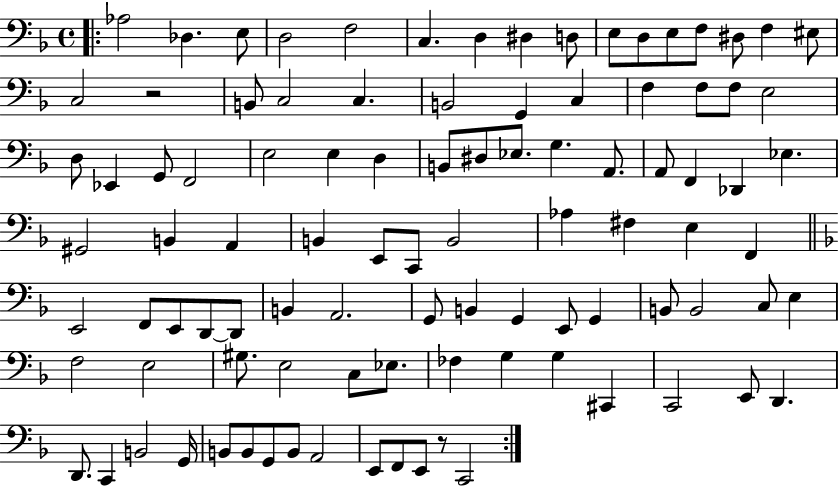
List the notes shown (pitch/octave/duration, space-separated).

Ab3/h Db3/q. E3/e D3/h F3/h C3/q. D3/q D#3/q D3/e E3/e D3/e E3/e F3/e D#3/e F3/q E#3/e C3/h R/h B2/e C3/h C3/q. B2/h G2/q C3/q F3/q F3/e F3/e E3/h D3/e Eb2/q G2/e F2/h E3/h E3/q D3/q B2/e D#3/e Eb3/e. G3/q. A2/e. A2/e F2/q Db2/q Eb3/q. G#2/h B2/q A2/q B2/q E2/e C2/e B2/h Ab3/q F#3/q E3/q F2/q E2/h F2/e E2/e D2/e D2/e B2/q A2/h. G2/e B2/q G2/q E2/e G2/q B2/e B2/h C3/e E3/q F3/h E3/h G#3/e. E3/h C3/e Eb3/e. Fb3/q G3/q G3/q C#2/q C2/h E2/e D2/q. D2/e. C2/q B2/h G2/s B2/e B2/e G2/e B2/e A2/h E2/e F2/e E2/e R/e C2/h